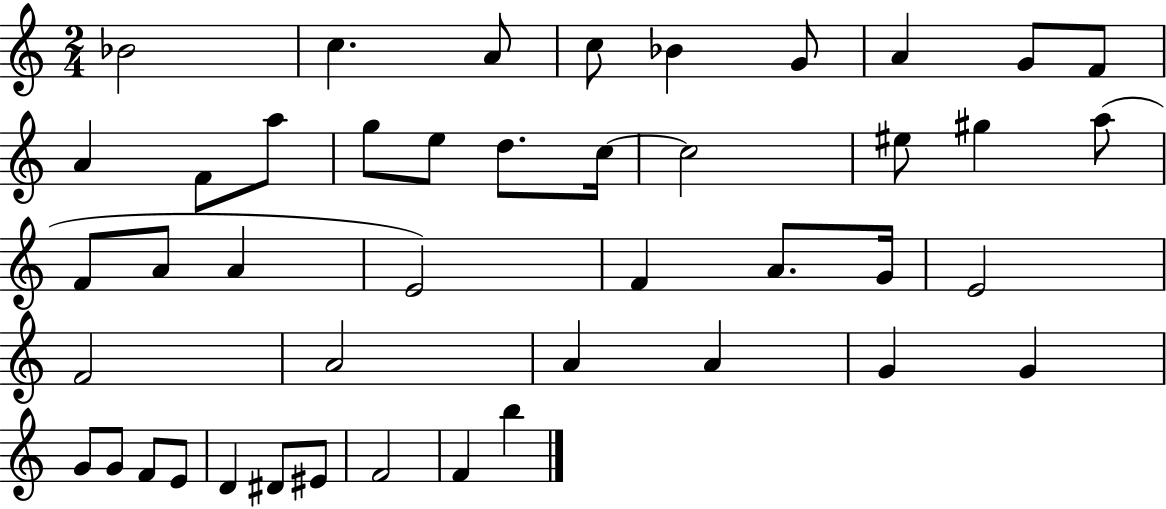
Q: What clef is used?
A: treble